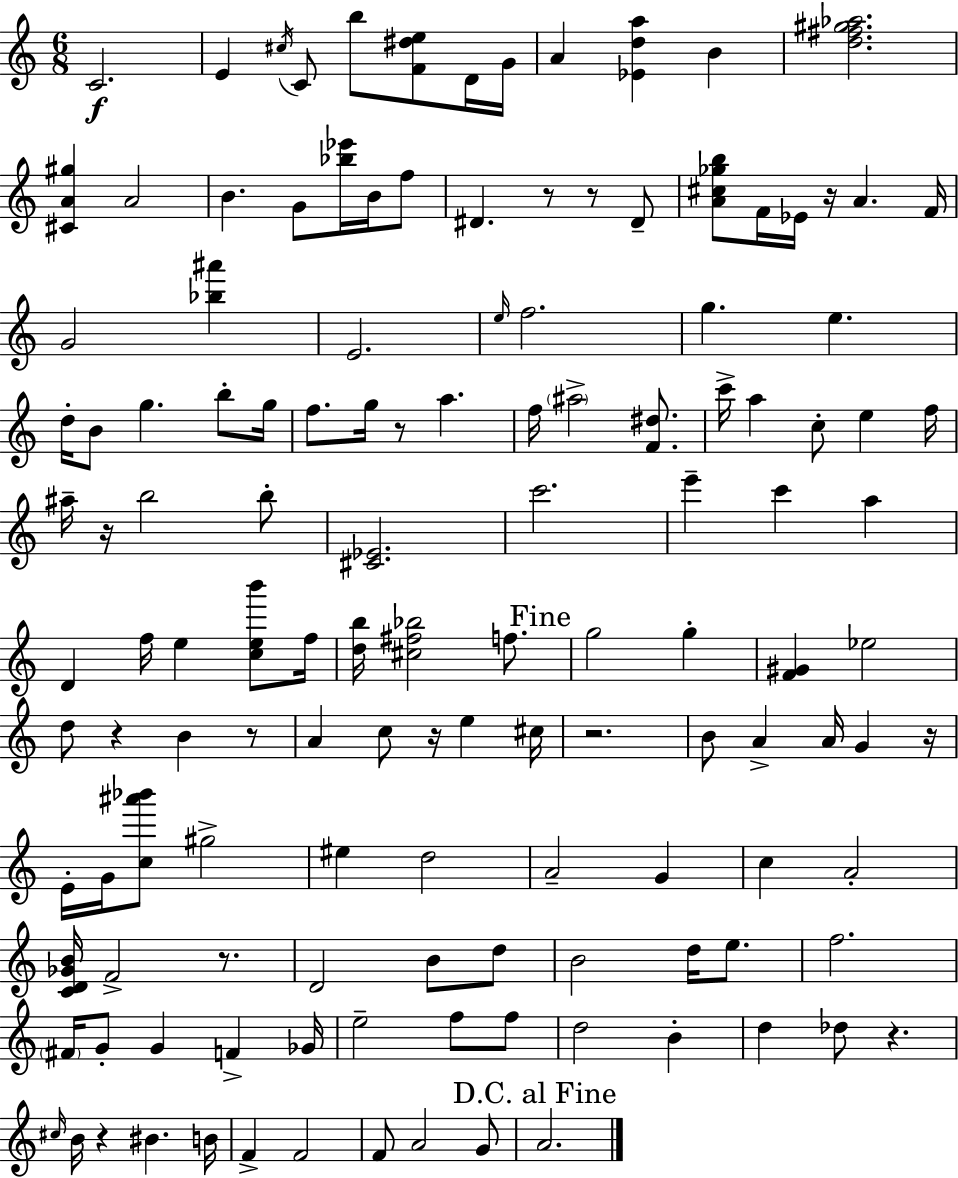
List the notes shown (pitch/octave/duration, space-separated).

C4/h. E4/q {C#5/s} C4/e B5/e [F4,D#5,E5]/e D4/s G4/s A4/q [Eb4,D5,A5]/q B4/q [D5,F#5,G#5,Ab5]/h. [C#4,A4,G#5]/q A4/h B4/q. G4/e [Bb5,Eb6]/s B4/s F5/e D#4/q. R/e R/e D#4/e [A4,C#5,Gb5,B5]/e F4/s Eb4/s R/s A4/q. F4/s G4/h [Bb5,A#6]/q E4/h. {E5/s} F5/h. G5/q. E5/q. D5/s B4/e G5/q. B5/e G5/s F5/e. G5/s R/e A5/q. F5/s A#5/h [F4,D#5]/e. C6/s A5/q C5/e E5/q F5/s A#5/s R/s B5/h B5/e [C#4,Eb4]/h. C6/h. E6/q C6/q A5/q D4/q F5/s E5/q [C5,E5,B6]/e F5/s [D5,B5]/s [C#5,F#5,Bb5]/h F5/e. G5/h G5/q [F4,G#4]/q Eb5/h D5/e R/q B4/q R/e A4/q C5/e R/s E5/q C#5/s R/h. B4/e A4/q A4/s G4/q R/s E4/s G4/s [C5,A#6,Bb6]/e G#5/h E#5/q D5/h A4/h G4/q C5/q A4/h [C4,D4,Gb4,B4]/s F4/h R/e. D4/h B4/e D5/e B4/h D5/s E5/e. F5/h. F#4/s G4/e G4/q F4/q Gb4/s E5/h F5/e F5/e D5/h B4/q D5/q Db5/e R/q. {C#5/s} B4/s R/q B#4/q. B4/s F4/q F4/h F4/e A4/h G4/e A4/h.